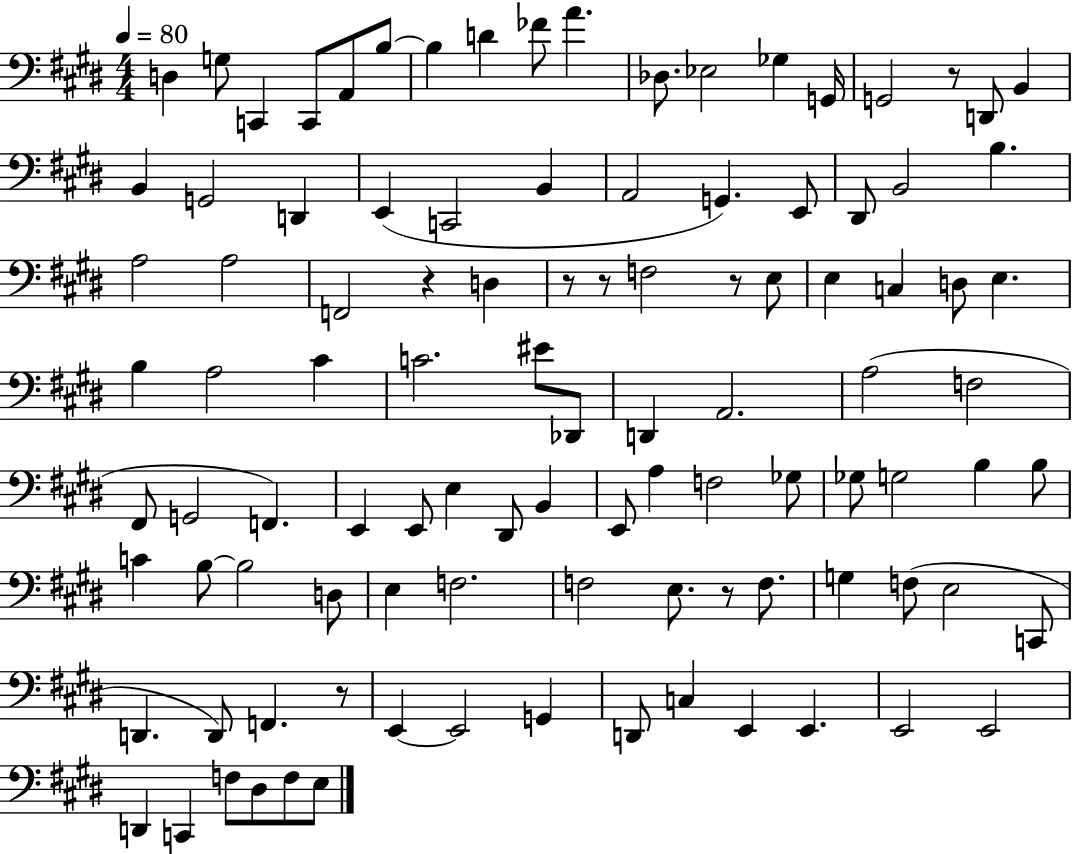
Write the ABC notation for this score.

X:1
T:
M:4/4
L:1/8
Q:1/4=80
K:E clef=bass
=D,2 =G, =C,,2 =C,, A,, B,- | B,2 =D2 _F A3 | _D,3/2 _E,4 _G,2 =G,,/2 | =G,,4 z =D,, B,,2 |
B,,2 =G,,4 =D,,2 | (E,,2 =C,,4 B,,2 | A,,4 =G,,3) E,, | D,, B,,4 B,3 |
A,4 A,4 | =F,,4 z2 =D,2 | z z =F,4 z E, | E,2 =C,2 =D, E,3 |
B,2 A,4 C2 | =C6 ^E _D,, | =D,,2 A,,6 | (A,4 =F,4 |
F,, =G,,4 =F,,3) | E,,2 E,, E,2 D,, B,,2 | E,, A,2 =F,4 _G, | _G, =G,4 B,2 B, |
=C2 B,- B,4 =D, | E,2 =F,6 | =F,4 E,3/2 z =F,3/2 | =G,2 (=F, E,4 =C,, |
=D,,3 =D,,) =F,,3 z | E,,2- E,,4 =G,,2 | =D,, =C,2 E,,2 E,,3 | E,,4 E,,4 |
=D,,2 =C,,2 =F, ^D, =F, E, |]